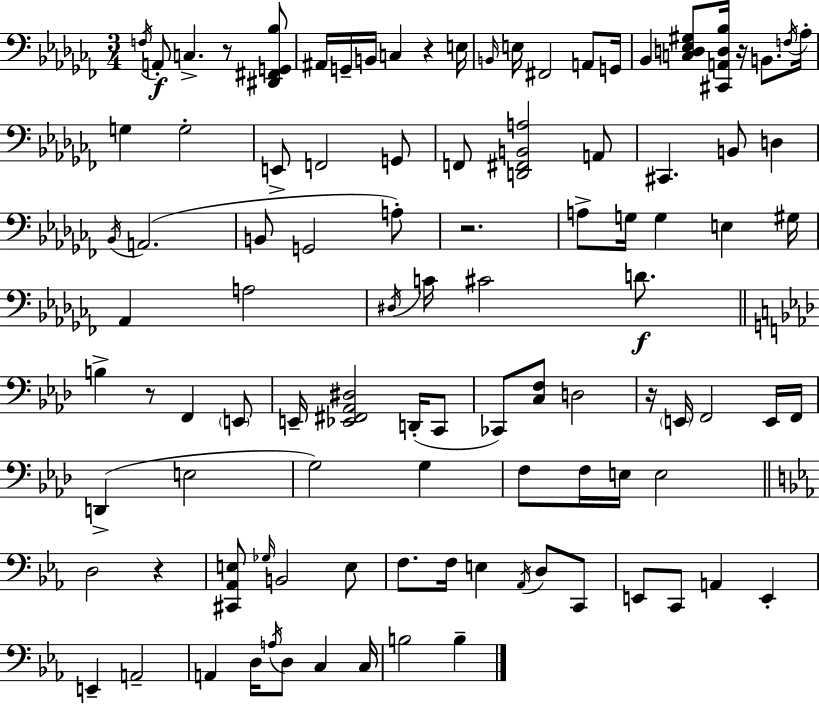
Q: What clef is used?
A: bass